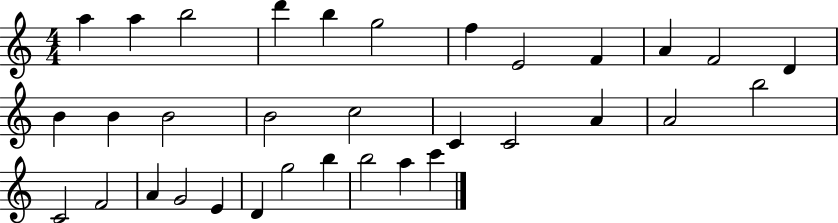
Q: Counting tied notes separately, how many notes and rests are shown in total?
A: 33